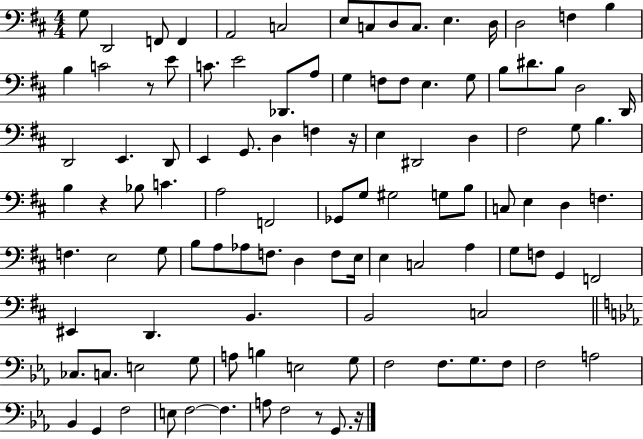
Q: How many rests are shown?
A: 5